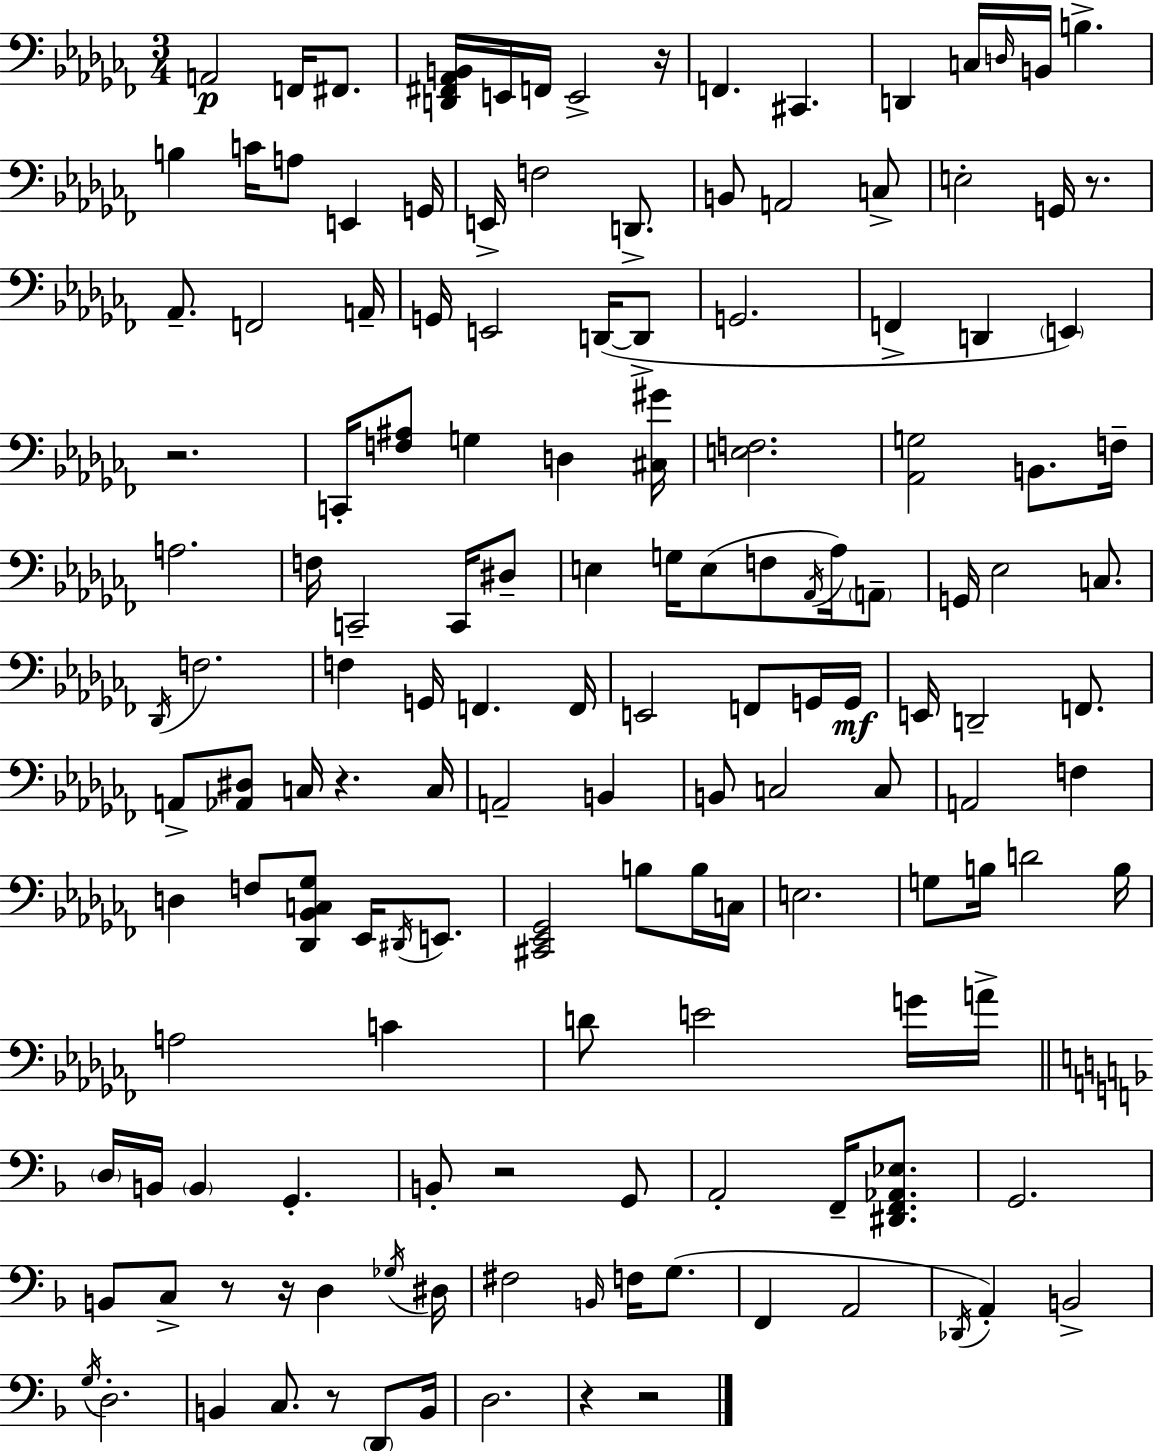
X:1
T:
M:3/4
L:1/8
K:Abm clef=bass
!p!=A,,4 =F,,/2 ^F,,3/2 | [=D,,^F,,A,,=B,,]/2 =E,,/2 =F,,/2 !accent!=E,,4 z/2 | =F,,3 ^C,,3 | =D,,2 =C,/2 {=D,/2} =B,,/2 !accent!=B,3 |
=B,2 =C/2 =A, =E,,2 =G,,/2 | !accent!=E,,/2 =F,4 !accent!=D,,3/2 | =B,, =A,,4 !accent!=C, | .=E,4 =G,,/2 z3/2 |
!tenuto!A,,3/2 =F,,4 !tenuto!=A,,/2 | =G,,/2 =E,,4 (=D,,/2- !accent!=D,, | =G,,6 | !accent!=F,,2 =D,,2 =E,,2) |
z6 | .=C,,/2 [=F,^A,] =G,2 =D,2 [^C,^G]/2 | [=E,=F,]6 | [A,,=G,]4 =B,,3/2 !tenuto!=F,/2 |
=A,6 | =F,/2 !tenuto!=C,,4 =C,,/2 !tenuto!^D, | =E,2 =G,/2 (=E, =F, {/A,,/2} A,/2) !tenuto!=A,, | =G,,/2 E,4 =C,3/2 |
{/D,,/2} =F,6 | =F,2 =G,,/2 =F,,3 =F,,/2 | =E,,4 =F,, =G,,/2 !mf!=G,,/2 | =E,,/2 !tenuto!=D,,4 =F,,3/2 |
!accent!=A,, [_A,,^D,] =C,/2 z3 =C,/2 | !tenuto!=A,,4 =B,,2 | =B,, =C,4 =C, | =A,,4 =F,2 |
=D,2 =F, [_D,,B,,=C,G,] E,,/2 {/^D,,/2} =E,,3/2 | [^C,,E,,G,,]4 =B, =B,/2 =C,/2 | =E,6 | =G, =B,/2 =D4 =B,/2 |
=A,4 =C2 | =D =E4 =G/2 !accent!=A/2 ||
K:F clef=bass
D,/2 =B,,/2 =B,,2 .G,,3 | .=B,, z4 G,, | .A,,4 !tenuto!F,,/2 [^D,,F,,_A,,_E,]3/2 | G,,6 |
=B,, !accent!C, z z/2 D,2 {/_G,/2} ^D,/2 | ^F,4 {=B,,/2} =F,/2 (G,3/2 | F,,2 A,,4 | {/_D,,/2} .A,,2) !accent!=B,,4 |
{/G,/2} .D,6 | =B,,2 C,3/2 z D,, =B,,/2 | D,6 | z2 z4 |]